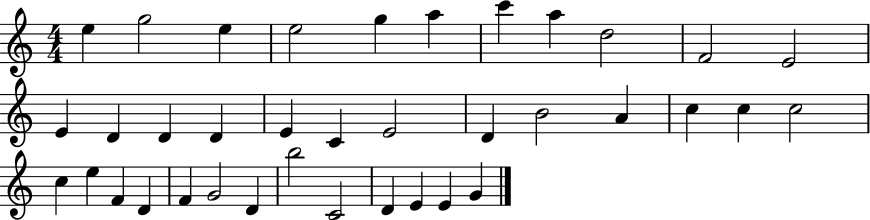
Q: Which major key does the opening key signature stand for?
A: C major